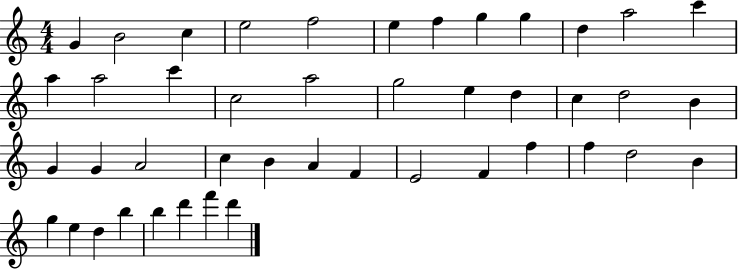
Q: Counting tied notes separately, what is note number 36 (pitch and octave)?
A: B4